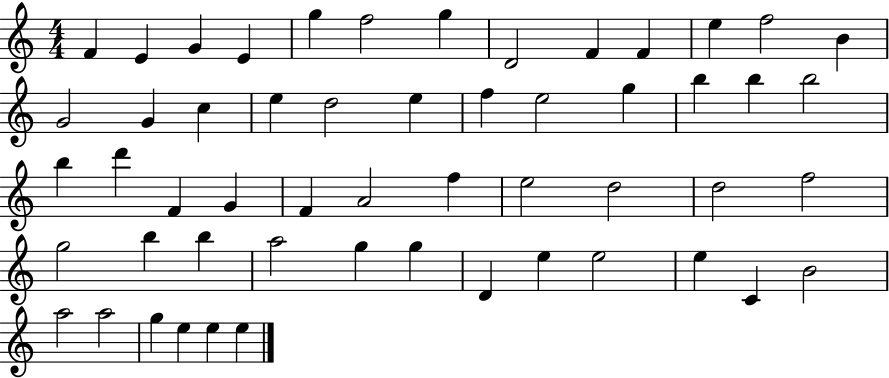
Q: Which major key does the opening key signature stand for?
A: C major